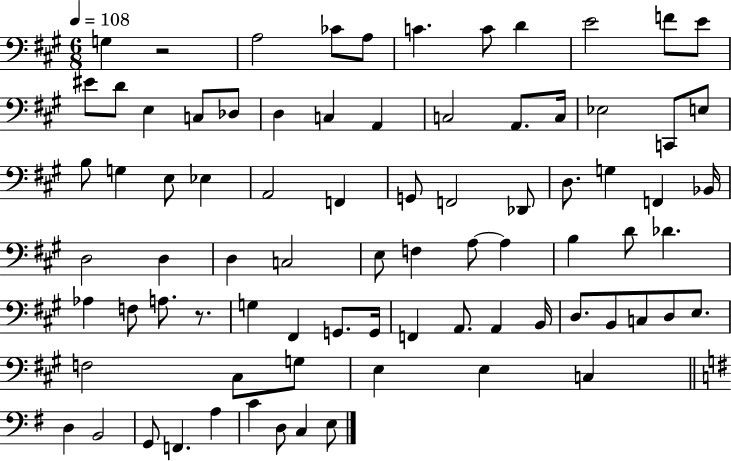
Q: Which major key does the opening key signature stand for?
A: A major